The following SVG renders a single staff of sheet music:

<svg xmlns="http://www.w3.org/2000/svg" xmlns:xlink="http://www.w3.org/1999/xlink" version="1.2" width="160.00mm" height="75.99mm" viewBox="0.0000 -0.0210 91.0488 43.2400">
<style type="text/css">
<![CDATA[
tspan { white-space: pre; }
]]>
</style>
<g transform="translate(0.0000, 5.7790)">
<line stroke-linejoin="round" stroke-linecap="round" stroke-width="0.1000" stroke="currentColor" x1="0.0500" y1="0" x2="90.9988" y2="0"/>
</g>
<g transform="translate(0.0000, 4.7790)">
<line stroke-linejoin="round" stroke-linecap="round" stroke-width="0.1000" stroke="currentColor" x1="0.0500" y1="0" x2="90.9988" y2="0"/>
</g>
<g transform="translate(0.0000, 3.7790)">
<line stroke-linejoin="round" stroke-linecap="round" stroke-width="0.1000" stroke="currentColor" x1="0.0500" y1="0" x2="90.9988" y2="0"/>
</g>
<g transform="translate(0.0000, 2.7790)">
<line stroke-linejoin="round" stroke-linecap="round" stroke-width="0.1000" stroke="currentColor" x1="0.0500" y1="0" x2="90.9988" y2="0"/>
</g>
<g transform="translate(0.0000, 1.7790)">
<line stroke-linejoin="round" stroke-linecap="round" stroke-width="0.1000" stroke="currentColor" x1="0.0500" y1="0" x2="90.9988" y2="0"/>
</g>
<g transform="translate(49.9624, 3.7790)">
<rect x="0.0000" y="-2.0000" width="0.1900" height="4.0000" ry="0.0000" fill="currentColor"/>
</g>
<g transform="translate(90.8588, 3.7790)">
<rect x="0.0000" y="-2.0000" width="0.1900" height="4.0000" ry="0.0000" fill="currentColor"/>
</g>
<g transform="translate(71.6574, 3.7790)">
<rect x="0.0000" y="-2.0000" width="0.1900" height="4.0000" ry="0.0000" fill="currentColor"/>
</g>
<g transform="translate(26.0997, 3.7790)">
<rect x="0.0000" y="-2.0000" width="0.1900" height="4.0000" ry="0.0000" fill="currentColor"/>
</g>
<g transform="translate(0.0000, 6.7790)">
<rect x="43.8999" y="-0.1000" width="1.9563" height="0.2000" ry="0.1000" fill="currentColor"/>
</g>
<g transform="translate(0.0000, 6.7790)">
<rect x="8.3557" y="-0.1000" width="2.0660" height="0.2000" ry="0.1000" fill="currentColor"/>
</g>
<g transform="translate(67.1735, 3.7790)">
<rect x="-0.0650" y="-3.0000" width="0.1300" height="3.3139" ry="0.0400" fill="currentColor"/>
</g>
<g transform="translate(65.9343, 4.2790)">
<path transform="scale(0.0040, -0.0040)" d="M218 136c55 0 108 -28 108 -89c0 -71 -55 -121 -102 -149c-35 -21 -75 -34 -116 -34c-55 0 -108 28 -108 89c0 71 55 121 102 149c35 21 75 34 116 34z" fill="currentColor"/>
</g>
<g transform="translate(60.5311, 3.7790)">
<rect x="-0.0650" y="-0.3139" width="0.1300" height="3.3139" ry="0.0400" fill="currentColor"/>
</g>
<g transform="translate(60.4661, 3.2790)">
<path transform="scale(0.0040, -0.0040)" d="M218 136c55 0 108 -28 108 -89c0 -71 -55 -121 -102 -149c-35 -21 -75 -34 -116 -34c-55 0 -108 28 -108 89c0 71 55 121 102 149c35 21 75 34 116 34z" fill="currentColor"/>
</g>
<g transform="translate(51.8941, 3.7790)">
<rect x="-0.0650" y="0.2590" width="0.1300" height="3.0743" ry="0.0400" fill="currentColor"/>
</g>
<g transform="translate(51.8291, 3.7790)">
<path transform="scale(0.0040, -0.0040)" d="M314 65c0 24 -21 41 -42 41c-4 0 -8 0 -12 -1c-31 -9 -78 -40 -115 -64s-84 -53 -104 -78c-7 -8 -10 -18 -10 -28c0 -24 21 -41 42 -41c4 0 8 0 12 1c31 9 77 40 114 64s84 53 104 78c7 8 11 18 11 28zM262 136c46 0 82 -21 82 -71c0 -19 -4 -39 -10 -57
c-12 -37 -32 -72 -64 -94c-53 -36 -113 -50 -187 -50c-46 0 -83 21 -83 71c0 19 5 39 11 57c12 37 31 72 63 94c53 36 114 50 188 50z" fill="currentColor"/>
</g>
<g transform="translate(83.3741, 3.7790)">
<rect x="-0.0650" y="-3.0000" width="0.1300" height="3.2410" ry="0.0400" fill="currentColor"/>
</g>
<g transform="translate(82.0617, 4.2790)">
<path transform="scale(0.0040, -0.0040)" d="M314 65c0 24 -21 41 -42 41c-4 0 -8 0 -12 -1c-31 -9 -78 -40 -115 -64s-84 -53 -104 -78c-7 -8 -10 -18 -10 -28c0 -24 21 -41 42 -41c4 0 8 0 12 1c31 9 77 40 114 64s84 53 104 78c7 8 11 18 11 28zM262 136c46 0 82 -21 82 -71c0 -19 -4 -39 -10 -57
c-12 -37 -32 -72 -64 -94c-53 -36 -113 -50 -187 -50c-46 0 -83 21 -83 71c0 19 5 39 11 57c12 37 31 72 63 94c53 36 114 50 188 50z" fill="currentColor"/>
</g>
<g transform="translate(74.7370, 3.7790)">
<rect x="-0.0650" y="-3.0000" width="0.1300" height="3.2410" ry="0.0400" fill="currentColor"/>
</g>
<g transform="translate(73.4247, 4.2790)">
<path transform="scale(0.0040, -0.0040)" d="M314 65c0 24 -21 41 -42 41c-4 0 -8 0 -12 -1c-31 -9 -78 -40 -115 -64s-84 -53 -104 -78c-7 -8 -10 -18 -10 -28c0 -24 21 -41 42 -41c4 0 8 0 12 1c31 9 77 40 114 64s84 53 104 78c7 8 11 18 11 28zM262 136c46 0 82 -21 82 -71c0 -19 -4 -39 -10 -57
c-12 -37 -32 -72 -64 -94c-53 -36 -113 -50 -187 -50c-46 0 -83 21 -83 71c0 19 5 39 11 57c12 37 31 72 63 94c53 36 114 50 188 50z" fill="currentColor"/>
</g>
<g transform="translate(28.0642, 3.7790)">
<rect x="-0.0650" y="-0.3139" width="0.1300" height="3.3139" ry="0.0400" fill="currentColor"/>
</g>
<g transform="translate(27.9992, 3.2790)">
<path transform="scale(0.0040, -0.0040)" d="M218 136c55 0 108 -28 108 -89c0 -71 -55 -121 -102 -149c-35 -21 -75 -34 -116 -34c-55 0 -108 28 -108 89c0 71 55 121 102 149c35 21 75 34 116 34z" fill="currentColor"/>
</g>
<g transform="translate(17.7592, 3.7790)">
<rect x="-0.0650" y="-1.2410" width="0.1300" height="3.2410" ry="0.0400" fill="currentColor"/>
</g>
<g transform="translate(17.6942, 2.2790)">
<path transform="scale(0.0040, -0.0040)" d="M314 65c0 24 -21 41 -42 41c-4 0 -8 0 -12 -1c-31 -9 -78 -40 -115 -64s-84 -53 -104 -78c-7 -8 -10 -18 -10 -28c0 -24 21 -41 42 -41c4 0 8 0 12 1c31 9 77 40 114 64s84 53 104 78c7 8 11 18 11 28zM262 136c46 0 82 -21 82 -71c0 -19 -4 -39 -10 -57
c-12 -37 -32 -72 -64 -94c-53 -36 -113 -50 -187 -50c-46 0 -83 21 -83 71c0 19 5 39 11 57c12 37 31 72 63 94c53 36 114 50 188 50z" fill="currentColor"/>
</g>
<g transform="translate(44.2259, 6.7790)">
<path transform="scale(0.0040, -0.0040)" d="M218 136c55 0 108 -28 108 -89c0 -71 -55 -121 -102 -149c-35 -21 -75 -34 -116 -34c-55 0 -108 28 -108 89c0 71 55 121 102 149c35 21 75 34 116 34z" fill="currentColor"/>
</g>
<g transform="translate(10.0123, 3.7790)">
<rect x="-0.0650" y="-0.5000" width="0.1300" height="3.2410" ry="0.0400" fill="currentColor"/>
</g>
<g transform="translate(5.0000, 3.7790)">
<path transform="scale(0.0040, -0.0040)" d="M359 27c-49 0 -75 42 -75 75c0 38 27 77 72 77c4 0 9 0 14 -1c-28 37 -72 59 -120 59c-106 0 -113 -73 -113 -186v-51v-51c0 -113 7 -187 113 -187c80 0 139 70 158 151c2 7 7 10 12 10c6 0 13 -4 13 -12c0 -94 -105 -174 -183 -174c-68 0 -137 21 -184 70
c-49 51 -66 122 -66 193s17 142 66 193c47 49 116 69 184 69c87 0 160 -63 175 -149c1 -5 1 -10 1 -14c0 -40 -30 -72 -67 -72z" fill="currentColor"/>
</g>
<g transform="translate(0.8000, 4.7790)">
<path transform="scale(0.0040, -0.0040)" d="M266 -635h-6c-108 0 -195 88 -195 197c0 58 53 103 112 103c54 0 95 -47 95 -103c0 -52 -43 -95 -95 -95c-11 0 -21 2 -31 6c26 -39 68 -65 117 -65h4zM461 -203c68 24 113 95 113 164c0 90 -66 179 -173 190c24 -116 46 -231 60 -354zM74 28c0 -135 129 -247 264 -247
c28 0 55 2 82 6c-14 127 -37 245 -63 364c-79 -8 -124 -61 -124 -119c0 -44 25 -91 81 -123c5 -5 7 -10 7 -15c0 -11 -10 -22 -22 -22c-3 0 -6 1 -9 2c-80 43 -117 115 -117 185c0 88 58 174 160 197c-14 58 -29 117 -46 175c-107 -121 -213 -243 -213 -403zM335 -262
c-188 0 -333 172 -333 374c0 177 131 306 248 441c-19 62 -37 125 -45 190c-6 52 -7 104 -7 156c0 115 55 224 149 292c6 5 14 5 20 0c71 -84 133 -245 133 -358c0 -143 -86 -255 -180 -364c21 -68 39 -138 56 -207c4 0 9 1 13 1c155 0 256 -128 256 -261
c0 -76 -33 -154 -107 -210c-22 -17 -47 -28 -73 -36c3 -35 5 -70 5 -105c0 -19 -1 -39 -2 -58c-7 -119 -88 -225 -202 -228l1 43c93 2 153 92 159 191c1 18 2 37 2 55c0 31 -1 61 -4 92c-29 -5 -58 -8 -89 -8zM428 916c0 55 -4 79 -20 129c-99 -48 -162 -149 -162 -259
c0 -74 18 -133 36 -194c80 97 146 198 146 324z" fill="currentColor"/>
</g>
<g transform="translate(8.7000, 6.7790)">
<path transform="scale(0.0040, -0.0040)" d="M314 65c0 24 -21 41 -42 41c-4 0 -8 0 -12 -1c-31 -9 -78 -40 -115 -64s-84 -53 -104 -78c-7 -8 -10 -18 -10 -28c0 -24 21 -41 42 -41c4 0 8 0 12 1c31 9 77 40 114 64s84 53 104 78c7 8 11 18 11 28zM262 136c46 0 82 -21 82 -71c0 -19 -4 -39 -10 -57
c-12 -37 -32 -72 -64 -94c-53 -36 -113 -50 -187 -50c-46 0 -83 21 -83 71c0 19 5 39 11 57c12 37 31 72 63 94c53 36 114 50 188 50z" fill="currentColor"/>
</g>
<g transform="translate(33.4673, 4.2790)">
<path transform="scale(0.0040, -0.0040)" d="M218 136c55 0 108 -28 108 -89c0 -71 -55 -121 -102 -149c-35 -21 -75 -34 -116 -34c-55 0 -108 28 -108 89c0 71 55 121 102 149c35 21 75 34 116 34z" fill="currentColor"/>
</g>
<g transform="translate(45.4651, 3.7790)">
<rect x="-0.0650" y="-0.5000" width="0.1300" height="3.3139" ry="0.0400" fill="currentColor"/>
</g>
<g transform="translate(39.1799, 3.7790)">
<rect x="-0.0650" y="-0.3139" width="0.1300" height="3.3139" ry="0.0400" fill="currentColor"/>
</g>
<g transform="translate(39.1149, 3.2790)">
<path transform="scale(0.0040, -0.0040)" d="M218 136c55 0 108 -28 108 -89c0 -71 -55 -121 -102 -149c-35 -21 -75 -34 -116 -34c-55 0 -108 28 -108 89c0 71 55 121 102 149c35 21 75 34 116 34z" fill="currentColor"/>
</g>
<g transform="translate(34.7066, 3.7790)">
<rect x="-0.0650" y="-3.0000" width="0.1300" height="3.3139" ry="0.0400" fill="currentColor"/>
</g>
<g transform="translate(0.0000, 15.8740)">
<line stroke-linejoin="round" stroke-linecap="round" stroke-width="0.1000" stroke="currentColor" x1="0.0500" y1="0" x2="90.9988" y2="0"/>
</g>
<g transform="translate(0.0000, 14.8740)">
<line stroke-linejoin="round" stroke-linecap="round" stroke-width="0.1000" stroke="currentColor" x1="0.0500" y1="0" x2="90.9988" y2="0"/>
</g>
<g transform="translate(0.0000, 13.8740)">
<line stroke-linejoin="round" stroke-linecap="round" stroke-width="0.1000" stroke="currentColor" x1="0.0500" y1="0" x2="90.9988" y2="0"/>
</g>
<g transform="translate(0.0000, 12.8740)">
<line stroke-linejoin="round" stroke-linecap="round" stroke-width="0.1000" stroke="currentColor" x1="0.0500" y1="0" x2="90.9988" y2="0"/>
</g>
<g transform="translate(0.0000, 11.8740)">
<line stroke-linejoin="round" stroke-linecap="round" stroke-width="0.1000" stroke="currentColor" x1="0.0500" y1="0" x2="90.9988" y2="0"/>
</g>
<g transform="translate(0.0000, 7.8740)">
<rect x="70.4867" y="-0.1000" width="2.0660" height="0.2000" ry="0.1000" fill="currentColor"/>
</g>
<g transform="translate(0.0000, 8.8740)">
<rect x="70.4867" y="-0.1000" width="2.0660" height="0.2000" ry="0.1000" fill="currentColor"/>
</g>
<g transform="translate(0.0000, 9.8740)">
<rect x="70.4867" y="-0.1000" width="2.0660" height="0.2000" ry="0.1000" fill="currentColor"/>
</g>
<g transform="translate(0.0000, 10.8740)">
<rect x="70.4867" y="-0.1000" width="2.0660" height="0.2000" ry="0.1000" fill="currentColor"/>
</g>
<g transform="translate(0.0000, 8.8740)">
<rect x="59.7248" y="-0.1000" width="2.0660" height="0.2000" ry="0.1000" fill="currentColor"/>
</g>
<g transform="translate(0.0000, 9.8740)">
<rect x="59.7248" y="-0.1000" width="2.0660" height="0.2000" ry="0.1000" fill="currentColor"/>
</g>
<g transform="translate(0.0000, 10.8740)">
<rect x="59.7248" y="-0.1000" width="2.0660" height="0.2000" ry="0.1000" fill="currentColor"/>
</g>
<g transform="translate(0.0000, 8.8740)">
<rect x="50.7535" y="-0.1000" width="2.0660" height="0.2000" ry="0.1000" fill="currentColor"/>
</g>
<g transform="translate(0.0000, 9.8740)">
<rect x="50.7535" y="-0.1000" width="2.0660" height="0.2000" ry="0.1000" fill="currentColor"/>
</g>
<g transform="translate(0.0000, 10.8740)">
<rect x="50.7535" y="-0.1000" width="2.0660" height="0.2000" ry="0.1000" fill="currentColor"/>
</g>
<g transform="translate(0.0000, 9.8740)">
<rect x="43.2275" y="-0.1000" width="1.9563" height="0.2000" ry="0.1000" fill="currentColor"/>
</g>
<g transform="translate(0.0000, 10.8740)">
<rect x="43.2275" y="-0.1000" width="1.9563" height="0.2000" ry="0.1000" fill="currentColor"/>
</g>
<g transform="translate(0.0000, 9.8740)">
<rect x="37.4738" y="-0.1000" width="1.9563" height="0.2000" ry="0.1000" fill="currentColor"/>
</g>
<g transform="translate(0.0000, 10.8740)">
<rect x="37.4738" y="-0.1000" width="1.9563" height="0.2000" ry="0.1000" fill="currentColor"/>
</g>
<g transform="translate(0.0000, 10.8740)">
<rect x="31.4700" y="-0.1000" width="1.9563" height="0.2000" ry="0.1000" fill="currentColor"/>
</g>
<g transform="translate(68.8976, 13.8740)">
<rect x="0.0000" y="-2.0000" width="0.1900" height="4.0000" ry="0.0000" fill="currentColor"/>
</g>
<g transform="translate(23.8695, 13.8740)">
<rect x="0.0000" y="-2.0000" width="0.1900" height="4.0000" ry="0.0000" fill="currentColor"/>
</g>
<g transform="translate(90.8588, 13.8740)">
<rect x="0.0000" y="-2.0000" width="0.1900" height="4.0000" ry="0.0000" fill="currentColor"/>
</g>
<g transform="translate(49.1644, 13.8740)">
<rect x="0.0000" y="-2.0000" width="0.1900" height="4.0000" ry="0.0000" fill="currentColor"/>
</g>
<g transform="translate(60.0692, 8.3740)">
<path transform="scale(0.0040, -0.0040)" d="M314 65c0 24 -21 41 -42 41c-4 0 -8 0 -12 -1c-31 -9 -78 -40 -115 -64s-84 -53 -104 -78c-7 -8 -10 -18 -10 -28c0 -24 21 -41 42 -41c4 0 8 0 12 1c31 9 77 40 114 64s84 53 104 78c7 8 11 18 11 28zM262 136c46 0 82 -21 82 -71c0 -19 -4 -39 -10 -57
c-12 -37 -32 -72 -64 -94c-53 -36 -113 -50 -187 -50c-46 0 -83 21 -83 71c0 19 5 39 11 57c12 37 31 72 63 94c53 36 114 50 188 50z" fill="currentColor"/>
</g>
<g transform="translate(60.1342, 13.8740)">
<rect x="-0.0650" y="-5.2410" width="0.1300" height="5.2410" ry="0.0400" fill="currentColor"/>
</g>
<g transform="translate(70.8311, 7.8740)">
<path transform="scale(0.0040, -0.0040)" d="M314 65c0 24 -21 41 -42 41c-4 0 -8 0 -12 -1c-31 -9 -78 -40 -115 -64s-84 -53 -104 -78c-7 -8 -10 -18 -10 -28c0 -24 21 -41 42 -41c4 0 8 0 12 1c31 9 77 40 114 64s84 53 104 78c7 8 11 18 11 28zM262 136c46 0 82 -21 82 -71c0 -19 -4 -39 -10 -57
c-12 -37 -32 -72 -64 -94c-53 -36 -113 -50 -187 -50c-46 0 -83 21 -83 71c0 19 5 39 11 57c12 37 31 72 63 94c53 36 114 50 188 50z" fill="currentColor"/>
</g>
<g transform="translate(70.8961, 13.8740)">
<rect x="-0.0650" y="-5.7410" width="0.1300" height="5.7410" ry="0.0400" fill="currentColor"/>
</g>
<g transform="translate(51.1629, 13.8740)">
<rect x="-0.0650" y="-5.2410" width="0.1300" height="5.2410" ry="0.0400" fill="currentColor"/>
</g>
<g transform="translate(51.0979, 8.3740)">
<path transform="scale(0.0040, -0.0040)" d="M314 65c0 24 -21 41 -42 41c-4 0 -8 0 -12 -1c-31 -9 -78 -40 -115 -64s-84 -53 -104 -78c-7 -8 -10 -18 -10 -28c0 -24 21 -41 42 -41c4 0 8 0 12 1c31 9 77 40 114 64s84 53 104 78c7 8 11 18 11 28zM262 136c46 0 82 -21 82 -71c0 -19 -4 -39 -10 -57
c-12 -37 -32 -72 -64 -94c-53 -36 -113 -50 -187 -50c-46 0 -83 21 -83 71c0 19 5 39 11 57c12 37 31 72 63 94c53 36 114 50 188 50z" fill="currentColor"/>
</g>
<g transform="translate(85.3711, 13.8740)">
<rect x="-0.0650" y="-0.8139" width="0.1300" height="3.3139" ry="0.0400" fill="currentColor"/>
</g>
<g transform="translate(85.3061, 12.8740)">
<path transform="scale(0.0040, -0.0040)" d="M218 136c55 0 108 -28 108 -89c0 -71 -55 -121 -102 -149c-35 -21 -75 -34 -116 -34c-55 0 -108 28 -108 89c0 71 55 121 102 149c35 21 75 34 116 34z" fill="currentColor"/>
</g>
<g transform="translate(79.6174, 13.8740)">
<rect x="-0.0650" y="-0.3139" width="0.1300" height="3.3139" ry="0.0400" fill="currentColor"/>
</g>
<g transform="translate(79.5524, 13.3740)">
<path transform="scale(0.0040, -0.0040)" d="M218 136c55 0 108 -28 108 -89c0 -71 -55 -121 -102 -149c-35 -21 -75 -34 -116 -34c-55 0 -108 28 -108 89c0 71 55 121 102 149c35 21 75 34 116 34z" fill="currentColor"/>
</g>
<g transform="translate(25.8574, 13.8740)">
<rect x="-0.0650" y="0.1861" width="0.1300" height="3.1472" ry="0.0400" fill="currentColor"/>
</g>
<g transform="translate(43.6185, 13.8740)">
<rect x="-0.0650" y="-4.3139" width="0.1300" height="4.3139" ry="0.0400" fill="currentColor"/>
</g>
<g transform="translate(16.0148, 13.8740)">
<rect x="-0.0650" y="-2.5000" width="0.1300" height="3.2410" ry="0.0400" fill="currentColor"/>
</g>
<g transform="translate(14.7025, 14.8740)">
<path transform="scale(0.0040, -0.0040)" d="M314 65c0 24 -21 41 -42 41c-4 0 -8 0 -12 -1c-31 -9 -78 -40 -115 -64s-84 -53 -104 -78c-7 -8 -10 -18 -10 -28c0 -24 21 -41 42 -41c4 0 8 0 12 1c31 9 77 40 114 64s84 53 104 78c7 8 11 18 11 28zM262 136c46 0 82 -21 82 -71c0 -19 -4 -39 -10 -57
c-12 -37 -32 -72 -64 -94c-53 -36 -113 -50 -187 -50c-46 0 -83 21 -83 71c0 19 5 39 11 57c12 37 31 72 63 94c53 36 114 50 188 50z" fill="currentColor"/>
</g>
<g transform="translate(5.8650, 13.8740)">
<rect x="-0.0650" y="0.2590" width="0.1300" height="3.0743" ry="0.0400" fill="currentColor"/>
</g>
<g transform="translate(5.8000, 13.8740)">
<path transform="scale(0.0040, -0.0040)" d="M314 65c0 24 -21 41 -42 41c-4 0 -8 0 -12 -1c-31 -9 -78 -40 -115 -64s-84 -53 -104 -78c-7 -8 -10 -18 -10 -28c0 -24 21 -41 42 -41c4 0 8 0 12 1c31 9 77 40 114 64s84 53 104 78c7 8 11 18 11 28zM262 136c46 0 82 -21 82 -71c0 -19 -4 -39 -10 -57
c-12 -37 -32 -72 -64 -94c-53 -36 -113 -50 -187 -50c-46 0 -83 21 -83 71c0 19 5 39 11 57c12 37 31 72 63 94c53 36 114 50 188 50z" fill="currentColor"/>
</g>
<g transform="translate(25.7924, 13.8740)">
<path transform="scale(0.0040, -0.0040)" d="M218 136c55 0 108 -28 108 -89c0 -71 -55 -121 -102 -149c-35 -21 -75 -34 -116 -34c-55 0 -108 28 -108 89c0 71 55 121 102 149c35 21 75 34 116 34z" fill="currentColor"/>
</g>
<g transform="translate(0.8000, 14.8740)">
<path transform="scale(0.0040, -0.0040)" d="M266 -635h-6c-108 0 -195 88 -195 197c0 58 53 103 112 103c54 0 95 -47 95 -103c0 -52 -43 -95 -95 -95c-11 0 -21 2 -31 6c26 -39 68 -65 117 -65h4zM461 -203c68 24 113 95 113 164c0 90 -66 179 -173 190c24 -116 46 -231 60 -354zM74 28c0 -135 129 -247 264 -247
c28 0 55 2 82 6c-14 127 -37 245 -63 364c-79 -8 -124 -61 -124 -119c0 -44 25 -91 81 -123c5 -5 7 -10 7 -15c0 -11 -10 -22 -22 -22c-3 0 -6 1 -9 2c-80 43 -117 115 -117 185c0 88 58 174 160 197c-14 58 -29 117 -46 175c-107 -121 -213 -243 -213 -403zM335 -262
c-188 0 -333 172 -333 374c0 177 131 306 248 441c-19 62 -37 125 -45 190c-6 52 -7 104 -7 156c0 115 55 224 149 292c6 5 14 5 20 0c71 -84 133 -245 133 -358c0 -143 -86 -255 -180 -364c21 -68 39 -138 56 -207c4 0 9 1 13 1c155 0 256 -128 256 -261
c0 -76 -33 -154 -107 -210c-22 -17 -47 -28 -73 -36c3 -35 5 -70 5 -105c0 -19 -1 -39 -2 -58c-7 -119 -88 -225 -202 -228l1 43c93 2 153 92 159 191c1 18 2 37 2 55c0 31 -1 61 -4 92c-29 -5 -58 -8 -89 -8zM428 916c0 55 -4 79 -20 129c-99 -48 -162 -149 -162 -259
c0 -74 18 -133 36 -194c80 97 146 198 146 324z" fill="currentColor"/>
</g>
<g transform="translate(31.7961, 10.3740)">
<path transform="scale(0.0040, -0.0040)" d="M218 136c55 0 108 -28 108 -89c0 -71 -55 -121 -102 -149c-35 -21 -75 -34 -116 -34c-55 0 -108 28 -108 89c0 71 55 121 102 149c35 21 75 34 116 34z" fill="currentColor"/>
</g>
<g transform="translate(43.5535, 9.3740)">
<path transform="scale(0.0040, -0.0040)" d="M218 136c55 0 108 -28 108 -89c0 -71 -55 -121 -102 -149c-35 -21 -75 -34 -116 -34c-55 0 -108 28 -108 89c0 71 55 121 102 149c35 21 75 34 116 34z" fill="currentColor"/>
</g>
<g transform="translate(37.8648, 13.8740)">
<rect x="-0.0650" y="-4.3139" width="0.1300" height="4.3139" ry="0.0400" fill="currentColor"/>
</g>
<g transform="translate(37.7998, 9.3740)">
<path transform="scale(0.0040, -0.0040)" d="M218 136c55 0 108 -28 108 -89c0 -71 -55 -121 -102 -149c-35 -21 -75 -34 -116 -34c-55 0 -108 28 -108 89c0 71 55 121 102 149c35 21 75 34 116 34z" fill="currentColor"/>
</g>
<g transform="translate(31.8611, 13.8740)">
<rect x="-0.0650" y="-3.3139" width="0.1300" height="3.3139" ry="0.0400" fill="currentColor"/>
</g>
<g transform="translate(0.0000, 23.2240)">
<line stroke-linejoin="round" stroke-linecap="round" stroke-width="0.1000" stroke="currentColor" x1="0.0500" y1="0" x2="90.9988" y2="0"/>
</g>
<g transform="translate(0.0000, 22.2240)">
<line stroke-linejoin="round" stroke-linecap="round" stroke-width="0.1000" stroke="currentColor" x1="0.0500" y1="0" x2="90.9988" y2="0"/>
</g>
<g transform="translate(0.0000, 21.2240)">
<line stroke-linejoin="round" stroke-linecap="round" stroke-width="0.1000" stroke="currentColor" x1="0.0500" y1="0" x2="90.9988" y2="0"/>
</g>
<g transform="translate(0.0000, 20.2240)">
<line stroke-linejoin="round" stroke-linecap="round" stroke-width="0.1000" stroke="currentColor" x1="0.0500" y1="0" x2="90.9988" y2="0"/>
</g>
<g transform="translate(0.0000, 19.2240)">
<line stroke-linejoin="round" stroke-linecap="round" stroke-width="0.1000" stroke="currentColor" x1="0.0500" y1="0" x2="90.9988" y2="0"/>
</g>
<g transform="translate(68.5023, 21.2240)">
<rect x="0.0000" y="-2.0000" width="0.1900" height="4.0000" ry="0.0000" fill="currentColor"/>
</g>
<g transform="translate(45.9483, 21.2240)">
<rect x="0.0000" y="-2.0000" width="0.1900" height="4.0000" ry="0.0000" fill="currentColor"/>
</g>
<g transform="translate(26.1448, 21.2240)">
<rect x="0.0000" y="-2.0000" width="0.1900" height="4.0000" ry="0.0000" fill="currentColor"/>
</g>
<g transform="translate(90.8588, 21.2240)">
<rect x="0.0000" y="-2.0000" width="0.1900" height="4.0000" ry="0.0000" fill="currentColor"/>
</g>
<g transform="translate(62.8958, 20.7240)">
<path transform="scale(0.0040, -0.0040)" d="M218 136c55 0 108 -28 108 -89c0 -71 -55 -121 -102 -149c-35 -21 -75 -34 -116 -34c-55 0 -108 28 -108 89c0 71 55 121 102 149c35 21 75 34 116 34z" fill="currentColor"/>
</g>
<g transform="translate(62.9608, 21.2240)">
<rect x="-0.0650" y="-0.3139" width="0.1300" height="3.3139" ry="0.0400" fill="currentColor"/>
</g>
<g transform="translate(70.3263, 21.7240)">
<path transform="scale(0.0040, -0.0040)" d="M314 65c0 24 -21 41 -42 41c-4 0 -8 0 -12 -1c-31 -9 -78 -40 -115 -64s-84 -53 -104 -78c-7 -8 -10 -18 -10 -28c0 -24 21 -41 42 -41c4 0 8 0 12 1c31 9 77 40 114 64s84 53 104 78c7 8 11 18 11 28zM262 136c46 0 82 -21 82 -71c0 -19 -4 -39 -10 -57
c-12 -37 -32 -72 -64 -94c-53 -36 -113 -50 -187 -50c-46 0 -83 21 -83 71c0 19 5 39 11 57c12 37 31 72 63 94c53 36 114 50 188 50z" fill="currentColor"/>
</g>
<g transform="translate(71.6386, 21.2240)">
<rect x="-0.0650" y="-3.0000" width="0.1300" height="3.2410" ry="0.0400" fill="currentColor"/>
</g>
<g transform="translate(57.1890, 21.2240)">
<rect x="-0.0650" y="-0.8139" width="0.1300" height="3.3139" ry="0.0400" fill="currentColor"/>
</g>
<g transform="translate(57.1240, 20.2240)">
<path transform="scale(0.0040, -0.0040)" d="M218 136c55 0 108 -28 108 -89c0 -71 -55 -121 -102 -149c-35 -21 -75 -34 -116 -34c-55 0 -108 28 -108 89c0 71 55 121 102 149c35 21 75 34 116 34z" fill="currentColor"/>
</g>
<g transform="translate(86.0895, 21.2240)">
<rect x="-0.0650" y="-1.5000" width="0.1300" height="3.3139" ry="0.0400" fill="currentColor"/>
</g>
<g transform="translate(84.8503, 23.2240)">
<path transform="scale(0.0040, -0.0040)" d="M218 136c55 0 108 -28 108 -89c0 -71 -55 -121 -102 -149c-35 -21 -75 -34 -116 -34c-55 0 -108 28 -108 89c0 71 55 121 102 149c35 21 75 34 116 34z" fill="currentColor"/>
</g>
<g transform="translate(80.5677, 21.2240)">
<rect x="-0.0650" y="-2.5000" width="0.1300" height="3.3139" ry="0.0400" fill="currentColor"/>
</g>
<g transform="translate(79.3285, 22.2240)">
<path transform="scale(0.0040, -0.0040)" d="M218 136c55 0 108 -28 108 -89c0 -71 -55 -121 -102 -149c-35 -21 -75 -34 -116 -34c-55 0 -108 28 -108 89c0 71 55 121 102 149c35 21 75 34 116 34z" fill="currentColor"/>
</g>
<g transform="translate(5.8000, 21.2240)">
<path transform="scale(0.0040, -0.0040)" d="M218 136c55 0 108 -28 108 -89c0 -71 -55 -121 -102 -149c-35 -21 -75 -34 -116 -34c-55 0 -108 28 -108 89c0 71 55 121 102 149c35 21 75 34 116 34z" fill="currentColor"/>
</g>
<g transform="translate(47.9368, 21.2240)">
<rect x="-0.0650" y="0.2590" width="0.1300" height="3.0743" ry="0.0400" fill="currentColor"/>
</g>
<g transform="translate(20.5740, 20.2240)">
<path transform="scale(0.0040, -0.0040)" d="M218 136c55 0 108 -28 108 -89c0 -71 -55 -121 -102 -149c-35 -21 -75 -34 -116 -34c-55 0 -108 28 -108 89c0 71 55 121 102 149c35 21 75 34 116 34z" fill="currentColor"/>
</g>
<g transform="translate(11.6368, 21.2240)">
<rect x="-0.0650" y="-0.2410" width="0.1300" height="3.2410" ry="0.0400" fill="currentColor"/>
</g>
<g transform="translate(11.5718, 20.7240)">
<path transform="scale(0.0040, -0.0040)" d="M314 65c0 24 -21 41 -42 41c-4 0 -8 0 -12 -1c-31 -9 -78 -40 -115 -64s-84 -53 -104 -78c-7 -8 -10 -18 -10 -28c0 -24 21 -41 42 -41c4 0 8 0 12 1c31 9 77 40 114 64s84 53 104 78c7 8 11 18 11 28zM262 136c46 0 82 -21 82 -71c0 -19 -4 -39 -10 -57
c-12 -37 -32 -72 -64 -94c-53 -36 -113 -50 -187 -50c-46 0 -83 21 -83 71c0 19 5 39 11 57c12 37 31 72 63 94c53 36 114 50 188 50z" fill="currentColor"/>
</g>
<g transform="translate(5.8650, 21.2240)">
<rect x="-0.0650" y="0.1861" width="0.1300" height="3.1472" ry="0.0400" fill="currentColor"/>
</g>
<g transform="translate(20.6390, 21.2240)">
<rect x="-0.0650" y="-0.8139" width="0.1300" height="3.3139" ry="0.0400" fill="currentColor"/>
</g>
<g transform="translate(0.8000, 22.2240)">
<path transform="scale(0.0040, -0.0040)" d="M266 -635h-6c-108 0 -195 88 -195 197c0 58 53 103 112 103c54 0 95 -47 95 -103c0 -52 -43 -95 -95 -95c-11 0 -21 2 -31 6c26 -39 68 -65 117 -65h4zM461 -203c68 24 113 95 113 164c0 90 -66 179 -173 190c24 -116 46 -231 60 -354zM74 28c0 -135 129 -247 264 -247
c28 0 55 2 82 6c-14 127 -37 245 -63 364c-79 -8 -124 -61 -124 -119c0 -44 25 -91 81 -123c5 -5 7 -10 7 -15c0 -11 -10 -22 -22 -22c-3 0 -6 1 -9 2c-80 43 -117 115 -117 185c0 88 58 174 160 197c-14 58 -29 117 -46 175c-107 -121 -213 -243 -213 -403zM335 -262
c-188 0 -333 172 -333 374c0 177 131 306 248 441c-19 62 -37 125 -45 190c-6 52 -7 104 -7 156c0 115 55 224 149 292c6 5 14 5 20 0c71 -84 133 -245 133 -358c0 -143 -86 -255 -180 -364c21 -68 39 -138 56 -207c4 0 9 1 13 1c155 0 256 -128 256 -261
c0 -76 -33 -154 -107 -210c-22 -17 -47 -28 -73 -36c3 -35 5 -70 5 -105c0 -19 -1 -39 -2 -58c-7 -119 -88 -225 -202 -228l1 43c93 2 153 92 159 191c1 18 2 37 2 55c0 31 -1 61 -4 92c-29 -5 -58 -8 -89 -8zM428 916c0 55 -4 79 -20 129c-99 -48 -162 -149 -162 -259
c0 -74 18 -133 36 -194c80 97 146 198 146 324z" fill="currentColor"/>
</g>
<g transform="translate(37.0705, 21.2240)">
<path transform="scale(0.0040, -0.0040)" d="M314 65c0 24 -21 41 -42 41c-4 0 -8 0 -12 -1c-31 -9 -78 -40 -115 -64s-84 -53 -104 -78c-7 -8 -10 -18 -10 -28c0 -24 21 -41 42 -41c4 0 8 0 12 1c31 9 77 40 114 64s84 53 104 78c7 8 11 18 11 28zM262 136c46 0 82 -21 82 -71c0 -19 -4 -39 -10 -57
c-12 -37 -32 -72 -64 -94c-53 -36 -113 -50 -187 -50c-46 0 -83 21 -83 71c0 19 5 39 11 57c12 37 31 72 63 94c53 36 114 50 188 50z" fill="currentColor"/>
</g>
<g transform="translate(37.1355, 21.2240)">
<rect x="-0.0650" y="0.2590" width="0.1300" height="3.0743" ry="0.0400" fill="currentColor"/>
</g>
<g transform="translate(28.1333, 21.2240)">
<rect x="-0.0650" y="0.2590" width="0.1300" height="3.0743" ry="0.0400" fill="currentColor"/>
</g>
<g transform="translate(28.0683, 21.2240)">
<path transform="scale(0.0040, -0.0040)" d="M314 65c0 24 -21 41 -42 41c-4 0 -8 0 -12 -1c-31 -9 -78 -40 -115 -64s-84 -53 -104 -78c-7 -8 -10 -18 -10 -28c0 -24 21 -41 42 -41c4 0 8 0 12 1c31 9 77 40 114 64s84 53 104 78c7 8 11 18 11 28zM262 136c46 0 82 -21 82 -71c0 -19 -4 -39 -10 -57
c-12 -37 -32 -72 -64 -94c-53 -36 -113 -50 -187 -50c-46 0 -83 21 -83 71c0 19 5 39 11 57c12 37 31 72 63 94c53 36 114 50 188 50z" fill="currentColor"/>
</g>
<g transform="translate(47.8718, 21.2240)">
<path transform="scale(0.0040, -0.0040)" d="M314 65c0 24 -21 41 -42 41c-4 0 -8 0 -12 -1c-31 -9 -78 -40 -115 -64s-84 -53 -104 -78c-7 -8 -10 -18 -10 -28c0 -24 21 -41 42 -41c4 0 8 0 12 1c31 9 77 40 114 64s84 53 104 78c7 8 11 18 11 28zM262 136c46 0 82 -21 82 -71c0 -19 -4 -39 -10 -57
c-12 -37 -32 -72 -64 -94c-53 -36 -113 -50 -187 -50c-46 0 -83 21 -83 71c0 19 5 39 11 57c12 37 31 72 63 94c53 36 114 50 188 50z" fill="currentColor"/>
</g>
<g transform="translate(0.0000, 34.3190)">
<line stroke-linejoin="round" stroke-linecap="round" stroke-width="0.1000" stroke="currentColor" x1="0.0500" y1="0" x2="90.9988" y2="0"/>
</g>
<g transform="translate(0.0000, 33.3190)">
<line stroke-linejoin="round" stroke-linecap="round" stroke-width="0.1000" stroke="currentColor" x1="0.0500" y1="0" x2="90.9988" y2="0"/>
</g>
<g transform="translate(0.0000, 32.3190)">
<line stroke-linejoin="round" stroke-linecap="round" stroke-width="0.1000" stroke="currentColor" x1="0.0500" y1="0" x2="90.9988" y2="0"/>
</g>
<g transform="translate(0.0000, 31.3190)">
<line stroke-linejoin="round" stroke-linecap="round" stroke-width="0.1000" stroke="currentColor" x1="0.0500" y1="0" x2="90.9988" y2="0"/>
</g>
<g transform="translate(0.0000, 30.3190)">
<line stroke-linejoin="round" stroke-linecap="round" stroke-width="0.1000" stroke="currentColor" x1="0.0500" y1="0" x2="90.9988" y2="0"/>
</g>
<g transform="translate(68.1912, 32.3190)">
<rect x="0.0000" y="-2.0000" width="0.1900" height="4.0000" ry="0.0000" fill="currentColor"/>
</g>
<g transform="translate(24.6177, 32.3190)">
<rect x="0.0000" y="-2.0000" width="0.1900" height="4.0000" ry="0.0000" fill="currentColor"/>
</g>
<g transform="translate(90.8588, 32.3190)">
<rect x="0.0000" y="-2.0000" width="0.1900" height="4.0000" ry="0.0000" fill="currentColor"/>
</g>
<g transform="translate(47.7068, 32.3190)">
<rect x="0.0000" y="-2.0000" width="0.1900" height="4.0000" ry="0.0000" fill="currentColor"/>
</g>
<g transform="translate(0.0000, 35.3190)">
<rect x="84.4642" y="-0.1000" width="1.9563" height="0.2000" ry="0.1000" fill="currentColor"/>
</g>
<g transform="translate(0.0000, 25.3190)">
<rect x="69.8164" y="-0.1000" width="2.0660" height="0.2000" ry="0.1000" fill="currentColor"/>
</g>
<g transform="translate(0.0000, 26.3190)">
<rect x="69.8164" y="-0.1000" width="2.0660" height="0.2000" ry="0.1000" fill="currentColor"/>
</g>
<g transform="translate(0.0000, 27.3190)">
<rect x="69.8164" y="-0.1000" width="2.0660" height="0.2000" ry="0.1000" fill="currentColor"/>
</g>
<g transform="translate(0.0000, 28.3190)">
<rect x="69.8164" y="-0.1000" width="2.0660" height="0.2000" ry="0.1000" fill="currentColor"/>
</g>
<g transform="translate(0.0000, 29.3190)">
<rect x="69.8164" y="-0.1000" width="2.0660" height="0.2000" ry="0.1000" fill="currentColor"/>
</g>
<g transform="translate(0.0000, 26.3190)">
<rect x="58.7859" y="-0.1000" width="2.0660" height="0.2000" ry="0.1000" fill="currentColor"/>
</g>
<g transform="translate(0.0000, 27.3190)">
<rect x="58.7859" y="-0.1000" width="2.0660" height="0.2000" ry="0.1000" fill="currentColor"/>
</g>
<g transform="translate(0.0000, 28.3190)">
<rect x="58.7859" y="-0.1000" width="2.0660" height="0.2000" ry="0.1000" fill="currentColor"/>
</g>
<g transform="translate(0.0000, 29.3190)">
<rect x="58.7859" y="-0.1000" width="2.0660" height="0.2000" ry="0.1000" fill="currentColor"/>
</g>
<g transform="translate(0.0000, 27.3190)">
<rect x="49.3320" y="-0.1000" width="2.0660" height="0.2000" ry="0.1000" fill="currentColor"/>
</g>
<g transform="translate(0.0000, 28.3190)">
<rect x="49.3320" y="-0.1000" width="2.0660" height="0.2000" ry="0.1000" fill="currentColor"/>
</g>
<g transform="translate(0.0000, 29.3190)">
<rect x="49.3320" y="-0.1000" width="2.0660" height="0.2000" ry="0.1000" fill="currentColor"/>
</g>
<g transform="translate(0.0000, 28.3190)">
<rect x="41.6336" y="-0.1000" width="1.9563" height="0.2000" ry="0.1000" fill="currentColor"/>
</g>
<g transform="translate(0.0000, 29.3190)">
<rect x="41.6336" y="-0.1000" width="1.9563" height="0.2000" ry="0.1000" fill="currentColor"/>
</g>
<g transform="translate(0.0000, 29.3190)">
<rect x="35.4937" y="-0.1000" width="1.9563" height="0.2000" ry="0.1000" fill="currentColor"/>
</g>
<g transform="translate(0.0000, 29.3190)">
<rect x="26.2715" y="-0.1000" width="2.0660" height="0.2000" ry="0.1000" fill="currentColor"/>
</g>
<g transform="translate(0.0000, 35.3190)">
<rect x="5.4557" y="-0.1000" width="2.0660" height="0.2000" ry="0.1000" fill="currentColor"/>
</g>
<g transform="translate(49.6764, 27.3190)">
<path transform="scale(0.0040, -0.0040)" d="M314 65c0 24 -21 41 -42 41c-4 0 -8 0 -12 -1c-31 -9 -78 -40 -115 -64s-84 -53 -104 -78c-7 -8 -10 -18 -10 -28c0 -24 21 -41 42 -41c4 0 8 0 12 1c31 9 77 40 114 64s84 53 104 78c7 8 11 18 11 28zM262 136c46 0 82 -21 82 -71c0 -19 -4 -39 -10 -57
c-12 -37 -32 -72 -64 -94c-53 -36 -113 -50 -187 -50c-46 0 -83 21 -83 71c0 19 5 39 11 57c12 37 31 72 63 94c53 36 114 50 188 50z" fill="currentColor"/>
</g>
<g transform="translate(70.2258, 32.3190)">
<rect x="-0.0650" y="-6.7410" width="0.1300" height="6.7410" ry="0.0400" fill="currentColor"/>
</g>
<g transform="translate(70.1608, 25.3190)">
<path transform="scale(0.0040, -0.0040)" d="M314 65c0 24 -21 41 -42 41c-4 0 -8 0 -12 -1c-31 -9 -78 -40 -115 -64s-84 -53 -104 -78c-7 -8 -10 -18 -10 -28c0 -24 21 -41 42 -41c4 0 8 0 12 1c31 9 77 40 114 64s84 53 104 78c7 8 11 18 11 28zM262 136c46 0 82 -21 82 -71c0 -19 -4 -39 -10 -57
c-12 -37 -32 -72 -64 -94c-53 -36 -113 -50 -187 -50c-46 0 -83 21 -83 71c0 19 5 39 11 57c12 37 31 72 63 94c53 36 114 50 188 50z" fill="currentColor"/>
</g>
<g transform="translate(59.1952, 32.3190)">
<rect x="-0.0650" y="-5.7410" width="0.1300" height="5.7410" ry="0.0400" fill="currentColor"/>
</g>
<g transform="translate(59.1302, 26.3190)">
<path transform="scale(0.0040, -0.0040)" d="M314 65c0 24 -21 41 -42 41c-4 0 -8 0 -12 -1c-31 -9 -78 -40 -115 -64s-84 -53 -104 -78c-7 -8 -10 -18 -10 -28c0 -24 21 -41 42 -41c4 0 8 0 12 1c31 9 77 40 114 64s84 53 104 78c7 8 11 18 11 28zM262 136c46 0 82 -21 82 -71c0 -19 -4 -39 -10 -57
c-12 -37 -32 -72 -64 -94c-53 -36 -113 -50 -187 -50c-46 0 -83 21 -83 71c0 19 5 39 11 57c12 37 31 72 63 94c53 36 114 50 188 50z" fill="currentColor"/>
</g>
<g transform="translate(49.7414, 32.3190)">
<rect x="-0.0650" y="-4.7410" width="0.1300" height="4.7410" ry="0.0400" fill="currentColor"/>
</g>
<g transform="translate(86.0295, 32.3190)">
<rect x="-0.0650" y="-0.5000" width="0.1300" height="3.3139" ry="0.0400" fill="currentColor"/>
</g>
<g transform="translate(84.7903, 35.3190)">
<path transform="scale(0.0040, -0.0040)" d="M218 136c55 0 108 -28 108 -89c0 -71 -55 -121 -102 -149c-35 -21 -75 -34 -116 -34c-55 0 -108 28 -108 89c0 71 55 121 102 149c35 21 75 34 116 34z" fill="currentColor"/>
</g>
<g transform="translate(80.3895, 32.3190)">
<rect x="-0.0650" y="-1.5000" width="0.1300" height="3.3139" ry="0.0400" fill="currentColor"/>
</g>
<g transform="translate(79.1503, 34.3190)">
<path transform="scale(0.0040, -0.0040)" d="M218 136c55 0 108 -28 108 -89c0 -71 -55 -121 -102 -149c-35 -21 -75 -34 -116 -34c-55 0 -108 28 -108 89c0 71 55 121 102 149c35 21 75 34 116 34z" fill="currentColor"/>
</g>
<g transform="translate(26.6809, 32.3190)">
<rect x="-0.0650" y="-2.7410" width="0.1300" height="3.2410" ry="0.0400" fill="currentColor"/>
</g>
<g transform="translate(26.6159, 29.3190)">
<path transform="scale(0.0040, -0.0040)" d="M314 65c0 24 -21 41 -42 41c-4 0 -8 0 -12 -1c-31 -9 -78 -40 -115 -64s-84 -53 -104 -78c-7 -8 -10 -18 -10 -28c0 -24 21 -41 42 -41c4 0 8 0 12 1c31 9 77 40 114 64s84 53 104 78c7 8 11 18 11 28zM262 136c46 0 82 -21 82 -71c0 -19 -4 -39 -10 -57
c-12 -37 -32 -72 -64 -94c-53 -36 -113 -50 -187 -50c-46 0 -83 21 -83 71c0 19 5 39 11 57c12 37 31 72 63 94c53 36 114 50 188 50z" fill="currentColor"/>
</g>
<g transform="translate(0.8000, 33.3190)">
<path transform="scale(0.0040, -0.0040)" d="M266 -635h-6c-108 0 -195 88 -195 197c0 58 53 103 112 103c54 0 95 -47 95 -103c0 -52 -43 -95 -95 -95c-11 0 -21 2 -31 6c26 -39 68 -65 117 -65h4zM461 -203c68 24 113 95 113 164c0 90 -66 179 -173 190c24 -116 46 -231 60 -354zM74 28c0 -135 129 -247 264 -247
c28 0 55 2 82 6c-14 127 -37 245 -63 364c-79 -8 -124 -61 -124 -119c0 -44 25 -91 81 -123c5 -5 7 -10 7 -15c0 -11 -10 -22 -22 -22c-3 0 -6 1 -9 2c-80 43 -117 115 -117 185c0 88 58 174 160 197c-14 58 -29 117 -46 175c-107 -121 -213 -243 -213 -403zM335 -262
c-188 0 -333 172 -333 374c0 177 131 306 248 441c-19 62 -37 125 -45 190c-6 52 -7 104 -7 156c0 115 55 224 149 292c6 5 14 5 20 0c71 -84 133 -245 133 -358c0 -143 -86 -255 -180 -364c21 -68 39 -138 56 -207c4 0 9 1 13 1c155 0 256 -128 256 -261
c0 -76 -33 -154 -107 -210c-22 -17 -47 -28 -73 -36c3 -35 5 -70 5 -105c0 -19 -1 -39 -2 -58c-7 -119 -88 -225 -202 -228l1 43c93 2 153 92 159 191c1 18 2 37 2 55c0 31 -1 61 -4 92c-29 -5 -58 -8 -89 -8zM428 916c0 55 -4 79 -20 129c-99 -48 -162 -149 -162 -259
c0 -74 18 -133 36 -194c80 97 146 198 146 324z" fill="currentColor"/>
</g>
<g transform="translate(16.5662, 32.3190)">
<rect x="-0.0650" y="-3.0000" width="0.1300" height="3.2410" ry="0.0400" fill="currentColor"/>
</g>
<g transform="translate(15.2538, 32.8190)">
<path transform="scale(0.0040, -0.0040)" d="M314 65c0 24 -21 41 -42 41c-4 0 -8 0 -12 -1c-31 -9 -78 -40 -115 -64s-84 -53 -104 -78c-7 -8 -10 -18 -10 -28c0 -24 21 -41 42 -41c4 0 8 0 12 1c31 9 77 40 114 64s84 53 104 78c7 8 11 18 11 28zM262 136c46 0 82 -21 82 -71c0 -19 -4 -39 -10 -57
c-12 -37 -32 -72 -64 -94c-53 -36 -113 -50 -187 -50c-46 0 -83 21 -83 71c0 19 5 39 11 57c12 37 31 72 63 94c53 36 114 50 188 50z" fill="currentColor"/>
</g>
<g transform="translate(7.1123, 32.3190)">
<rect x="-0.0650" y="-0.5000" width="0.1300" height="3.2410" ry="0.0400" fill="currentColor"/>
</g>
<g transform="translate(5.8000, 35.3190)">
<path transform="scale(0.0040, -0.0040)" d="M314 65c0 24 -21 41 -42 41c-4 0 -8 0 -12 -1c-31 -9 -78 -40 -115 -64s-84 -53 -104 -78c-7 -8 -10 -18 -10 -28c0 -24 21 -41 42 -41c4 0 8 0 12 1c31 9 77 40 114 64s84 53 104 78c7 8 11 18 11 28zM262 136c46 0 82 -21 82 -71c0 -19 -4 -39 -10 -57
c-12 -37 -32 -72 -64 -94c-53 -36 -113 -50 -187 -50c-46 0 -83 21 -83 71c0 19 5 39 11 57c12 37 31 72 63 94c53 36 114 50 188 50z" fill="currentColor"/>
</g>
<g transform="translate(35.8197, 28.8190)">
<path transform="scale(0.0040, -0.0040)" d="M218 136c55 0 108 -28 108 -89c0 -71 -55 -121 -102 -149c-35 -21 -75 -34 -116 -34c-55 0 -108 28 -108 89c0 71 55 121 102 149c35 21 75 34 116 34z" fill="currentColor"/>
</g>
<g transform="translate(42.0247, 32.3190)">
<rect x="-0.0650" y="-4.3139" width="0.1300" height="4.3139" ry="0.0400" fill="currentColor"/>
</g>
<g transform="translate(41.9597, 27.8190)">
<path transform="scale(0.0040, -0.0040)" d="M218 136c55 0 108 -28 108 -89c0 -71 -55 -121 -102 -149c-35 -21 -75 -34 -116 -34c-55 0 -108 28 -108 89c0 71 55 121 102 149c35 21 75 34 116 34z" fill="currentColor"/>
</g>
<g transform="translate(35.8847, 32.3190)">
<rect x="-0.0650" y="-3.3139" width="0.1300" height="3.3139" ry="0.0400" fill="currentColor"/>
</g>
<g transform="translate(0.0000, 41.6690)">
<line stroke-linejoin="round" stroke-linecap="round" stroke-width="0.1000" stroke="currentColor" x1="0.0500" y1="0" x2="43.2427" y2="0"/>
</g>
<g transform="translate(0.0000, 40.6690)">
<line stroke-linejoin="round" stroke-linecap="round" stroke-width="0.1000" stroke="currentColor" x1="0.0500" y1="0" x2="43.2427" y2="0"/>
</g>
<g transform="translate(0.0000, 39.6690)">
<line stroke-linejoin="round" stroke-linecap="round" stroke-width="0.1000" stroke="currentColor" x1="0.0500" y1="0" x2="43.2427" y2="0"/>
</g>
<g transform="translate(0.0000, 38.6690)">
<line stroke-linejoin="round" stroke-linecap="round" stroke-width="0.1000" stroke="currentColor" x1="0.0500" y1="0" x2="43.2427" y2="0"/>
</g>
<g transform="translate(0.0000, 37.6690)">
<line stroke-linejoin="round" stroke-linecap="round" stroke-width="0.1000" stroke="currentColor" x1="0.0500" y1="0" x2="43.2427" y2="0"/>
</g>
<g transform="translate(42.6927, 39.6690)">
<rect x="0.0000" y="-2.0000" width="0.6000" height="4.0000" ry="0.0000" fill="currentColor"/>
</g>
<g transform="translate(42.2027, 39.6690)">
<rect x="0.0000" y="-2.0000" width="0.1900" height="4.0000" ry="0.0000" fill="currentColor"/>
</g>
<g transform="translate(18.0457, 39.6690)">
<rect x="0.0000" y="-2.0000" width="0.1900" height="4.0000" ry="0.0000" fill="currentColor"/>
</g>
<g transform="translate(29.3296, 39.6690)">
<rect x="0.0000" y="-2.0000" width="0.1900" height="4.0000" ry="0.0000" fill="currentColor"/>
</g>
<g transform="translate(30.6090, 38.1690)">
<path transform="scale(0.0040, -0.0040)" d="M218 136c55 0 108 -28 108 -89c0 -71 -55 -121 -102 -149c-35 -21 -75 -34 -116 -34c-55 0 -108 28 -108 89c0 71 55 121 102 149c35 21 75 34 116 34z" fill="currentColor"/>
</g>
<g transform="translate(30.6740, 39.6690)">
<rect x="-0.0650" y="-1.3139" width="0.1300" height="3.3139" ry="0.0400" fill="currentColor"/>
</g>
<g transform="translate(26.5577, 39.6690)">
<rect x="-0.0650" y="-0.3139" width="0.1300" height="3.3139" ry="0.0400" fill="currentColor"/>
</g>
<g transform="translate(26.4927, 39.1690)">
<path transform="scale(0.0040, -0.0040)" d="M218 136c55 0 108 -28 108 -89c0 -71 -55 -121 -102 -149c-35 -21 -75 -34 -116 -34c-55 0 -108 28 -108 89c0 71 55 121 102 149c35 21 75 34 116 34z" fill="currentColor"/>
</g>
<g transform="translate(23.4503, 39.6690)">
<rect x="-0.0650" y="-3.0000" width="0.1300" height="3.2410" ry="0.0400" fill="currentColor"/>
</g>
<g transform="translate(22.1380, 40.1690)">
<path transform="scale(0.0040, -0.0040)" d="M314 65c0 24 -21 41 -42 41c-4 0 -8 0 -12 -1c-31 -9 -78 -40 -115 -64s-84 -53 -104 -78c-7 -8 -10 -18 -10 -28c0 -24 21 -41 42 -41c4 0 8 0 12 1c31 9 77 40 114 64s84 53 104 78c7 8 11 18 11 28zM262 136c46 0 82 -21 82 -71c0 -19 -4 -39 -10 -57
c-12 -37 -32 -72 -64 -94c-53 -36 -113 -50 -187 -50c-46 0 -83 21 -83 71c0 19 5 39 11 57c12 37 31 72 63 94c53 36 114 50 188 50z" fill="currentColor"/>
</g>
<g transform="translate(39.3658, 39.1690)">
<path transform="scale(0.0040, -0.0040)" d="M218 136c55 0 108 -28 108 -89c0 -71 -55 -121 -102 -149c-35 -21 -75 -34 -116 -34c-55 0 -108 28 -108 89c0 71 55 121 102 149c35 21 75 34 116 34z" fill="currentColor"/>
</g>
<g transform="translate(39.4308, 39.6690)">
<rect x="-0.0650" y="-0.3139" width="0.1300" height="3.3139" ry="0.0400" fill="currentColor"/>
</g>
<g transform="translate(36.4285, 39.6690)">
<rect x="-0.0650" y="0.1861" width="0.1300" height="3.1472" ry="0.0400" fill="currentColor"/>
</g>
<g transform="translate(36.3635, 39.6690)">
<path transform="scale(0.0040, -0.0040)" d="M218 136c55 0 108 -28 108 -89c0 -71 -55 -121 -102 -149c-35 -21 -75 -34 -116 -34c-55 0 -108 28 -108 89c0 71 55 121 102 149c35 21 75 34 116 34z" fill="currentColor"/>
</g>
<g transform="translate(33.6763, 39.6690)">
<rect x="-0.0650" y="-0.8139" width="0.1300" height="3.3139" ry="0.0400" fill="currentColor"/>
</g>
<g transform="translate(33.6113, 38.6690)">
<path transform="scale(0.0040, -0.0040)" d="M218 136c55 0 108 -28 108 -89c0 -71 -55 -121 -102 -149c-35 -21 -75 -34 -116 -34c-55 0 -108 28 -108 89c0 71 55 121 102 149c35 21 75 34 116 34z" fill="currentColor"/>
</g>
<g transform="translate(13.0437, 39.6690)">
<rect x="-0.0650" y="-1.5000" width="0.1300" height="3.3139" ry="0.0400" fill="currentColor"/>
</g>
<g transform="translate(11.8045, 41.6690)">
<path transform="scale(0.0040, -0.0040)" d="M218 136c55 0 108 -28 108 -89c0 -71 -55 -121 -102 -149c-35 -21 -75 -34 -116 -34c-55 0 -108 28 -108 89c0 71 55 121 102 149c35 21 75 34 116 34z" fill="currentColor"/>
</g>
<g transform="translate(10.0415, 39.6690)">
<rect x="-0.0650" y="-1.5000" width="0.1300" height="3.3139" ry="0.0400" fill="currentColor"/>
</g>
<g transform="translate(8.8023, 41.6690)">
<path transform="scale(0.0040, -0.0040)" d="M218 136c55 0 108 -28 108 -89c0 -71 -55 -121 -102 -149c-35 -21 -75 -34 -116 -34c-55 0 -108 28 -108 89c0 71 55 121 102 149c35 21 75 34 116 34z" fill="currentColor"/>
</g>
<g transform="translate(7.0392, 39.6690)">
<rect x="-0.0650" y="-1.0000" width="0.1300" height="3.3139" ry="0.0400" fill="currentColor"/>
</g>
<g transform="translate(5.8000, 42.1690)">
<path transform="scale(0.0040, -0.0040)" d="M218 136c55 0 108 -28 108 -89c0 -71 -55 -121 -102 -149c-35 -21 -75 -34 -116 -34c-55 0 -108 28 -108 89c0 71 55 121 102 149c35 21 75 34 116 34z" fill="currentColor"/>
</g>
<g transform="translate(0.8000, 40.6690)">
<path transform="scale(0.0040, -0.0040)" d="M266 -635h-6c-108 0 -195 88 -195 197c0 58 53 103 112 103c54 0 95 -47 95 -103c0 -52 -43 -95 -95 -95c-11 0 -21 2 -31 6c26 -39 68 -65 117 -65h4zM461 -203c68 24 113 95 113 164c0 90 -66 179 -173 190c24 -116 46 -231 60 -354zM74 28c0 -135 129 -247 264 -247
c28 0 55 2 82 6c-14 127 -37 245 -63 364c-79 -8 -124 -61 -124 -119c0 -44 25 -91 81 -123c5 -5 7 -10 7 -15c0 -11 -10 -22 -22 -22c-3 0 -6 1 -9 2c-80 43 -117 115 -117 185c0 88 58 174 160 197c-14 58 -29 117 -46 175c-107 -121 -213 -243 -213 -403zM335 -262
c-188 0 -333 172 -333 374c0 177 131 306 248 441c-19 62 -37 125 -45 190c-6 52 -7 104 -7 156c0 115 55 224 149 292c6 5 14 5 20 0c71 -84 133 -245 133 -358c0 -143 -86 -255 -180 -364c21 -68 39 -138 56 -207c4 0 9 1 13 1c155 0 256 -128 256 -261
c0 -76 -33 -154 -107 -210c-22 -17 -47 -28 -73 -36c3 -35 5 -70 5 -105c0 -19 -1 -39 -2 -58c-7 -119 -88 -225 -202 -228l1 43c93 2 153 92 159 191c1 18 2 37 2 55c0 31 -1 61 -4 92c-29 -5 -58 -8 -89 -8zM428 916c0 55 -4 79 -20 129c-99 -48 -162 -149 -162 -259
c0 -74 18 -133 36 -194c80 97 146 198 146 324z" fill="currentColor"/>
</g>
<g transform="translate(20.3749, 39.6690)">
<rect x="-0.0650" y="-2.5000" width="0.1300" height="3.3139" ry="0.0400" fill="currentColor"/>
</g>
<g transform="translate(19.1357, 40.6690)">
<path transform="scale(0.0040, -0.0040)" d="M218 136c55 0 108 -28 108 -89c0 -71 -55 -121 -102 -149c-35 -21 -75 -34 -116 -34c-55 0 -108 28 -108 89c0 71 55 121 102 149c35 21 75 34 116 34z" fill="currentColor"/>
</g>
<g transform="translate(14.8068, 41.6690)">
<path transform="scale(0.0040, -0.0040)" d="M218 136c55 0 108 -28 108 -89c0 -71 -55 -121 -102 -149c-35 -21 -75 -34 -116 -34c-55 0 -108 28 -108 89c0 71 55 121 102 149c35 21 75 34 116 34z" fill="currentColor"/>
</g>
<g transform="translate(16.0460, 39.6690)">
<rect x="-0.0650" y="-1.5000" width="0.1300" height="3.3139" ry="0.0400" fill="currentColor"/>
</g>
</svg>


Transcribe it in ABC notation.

X:1
T:
M:C
L:1/8
K:C
C4 e4 | c2 A2 c2 C2 | B4 c2 A2 | A4 A4 |
B4 G4 | B2 b2 d'2 d'2 | f'4 f'4 | g'4 c2 d2 |
B2 c4 d2 | B4 B4 | B4 d2 c2 | A4 G2 E2 |
C4 A4 | a4 b2 d'2 | e'4 g'4 | b'4 E2 C2 |
D2 E2 E2 E2 | G2 A4 c2 | e2 d2 B2 c2 |]